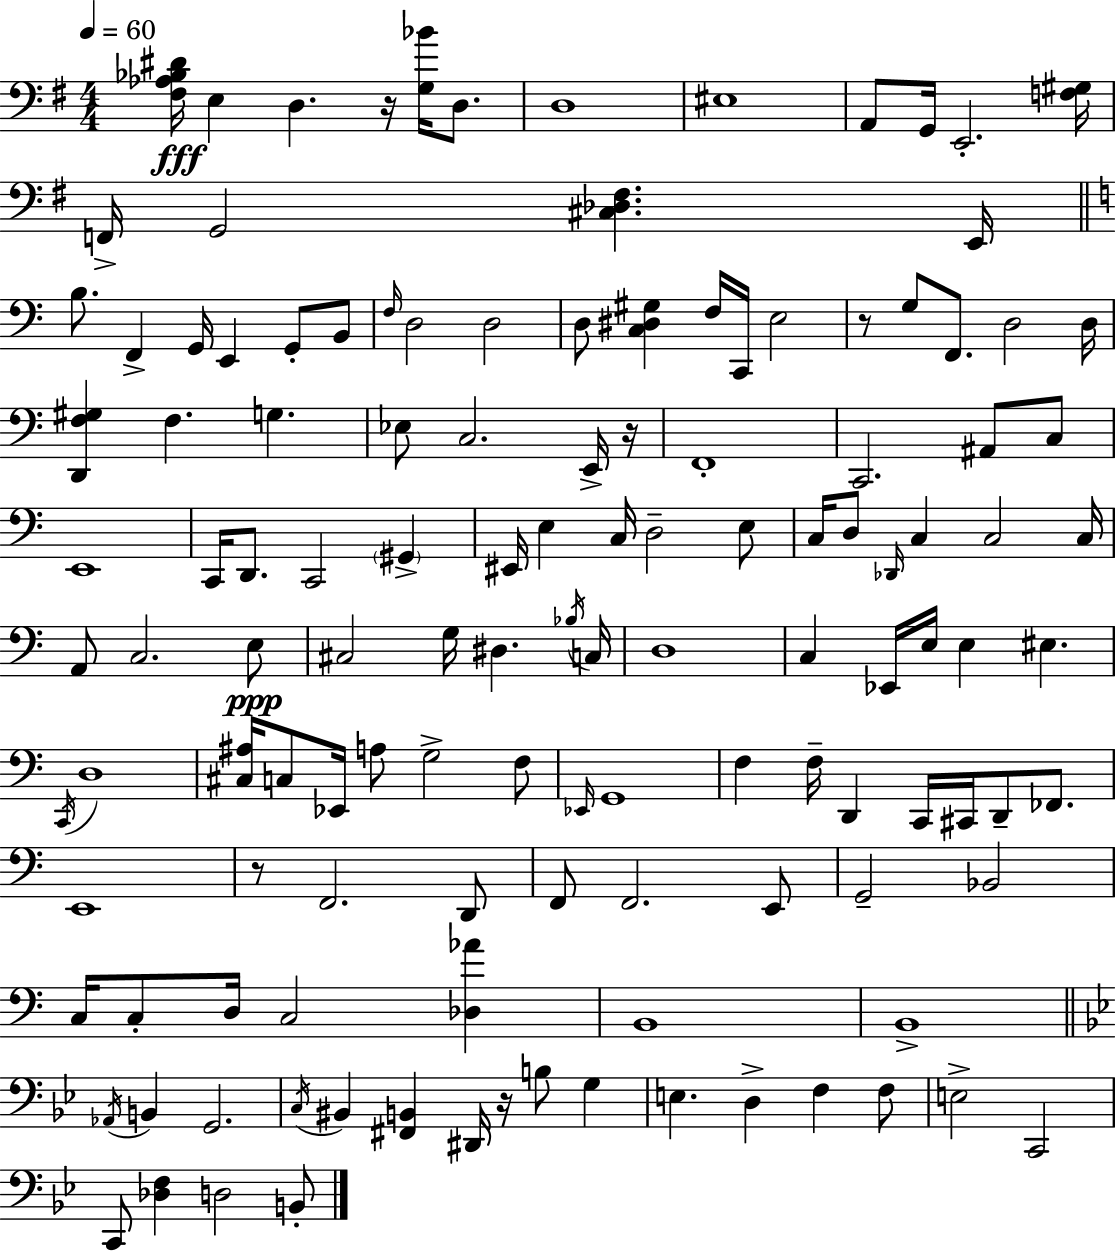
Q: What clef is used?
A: bass